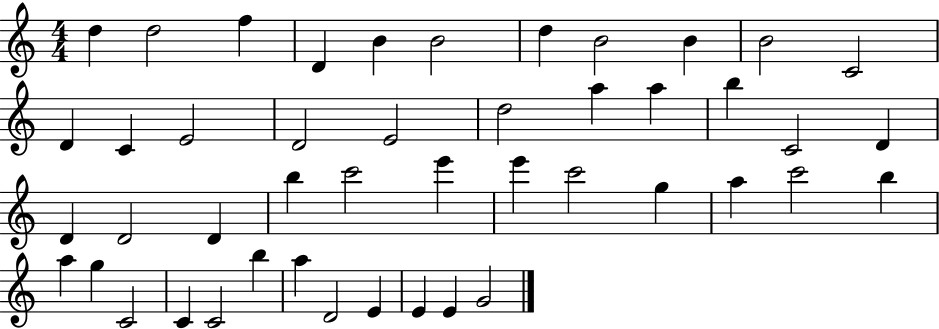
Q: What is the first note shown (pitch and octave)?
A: D5